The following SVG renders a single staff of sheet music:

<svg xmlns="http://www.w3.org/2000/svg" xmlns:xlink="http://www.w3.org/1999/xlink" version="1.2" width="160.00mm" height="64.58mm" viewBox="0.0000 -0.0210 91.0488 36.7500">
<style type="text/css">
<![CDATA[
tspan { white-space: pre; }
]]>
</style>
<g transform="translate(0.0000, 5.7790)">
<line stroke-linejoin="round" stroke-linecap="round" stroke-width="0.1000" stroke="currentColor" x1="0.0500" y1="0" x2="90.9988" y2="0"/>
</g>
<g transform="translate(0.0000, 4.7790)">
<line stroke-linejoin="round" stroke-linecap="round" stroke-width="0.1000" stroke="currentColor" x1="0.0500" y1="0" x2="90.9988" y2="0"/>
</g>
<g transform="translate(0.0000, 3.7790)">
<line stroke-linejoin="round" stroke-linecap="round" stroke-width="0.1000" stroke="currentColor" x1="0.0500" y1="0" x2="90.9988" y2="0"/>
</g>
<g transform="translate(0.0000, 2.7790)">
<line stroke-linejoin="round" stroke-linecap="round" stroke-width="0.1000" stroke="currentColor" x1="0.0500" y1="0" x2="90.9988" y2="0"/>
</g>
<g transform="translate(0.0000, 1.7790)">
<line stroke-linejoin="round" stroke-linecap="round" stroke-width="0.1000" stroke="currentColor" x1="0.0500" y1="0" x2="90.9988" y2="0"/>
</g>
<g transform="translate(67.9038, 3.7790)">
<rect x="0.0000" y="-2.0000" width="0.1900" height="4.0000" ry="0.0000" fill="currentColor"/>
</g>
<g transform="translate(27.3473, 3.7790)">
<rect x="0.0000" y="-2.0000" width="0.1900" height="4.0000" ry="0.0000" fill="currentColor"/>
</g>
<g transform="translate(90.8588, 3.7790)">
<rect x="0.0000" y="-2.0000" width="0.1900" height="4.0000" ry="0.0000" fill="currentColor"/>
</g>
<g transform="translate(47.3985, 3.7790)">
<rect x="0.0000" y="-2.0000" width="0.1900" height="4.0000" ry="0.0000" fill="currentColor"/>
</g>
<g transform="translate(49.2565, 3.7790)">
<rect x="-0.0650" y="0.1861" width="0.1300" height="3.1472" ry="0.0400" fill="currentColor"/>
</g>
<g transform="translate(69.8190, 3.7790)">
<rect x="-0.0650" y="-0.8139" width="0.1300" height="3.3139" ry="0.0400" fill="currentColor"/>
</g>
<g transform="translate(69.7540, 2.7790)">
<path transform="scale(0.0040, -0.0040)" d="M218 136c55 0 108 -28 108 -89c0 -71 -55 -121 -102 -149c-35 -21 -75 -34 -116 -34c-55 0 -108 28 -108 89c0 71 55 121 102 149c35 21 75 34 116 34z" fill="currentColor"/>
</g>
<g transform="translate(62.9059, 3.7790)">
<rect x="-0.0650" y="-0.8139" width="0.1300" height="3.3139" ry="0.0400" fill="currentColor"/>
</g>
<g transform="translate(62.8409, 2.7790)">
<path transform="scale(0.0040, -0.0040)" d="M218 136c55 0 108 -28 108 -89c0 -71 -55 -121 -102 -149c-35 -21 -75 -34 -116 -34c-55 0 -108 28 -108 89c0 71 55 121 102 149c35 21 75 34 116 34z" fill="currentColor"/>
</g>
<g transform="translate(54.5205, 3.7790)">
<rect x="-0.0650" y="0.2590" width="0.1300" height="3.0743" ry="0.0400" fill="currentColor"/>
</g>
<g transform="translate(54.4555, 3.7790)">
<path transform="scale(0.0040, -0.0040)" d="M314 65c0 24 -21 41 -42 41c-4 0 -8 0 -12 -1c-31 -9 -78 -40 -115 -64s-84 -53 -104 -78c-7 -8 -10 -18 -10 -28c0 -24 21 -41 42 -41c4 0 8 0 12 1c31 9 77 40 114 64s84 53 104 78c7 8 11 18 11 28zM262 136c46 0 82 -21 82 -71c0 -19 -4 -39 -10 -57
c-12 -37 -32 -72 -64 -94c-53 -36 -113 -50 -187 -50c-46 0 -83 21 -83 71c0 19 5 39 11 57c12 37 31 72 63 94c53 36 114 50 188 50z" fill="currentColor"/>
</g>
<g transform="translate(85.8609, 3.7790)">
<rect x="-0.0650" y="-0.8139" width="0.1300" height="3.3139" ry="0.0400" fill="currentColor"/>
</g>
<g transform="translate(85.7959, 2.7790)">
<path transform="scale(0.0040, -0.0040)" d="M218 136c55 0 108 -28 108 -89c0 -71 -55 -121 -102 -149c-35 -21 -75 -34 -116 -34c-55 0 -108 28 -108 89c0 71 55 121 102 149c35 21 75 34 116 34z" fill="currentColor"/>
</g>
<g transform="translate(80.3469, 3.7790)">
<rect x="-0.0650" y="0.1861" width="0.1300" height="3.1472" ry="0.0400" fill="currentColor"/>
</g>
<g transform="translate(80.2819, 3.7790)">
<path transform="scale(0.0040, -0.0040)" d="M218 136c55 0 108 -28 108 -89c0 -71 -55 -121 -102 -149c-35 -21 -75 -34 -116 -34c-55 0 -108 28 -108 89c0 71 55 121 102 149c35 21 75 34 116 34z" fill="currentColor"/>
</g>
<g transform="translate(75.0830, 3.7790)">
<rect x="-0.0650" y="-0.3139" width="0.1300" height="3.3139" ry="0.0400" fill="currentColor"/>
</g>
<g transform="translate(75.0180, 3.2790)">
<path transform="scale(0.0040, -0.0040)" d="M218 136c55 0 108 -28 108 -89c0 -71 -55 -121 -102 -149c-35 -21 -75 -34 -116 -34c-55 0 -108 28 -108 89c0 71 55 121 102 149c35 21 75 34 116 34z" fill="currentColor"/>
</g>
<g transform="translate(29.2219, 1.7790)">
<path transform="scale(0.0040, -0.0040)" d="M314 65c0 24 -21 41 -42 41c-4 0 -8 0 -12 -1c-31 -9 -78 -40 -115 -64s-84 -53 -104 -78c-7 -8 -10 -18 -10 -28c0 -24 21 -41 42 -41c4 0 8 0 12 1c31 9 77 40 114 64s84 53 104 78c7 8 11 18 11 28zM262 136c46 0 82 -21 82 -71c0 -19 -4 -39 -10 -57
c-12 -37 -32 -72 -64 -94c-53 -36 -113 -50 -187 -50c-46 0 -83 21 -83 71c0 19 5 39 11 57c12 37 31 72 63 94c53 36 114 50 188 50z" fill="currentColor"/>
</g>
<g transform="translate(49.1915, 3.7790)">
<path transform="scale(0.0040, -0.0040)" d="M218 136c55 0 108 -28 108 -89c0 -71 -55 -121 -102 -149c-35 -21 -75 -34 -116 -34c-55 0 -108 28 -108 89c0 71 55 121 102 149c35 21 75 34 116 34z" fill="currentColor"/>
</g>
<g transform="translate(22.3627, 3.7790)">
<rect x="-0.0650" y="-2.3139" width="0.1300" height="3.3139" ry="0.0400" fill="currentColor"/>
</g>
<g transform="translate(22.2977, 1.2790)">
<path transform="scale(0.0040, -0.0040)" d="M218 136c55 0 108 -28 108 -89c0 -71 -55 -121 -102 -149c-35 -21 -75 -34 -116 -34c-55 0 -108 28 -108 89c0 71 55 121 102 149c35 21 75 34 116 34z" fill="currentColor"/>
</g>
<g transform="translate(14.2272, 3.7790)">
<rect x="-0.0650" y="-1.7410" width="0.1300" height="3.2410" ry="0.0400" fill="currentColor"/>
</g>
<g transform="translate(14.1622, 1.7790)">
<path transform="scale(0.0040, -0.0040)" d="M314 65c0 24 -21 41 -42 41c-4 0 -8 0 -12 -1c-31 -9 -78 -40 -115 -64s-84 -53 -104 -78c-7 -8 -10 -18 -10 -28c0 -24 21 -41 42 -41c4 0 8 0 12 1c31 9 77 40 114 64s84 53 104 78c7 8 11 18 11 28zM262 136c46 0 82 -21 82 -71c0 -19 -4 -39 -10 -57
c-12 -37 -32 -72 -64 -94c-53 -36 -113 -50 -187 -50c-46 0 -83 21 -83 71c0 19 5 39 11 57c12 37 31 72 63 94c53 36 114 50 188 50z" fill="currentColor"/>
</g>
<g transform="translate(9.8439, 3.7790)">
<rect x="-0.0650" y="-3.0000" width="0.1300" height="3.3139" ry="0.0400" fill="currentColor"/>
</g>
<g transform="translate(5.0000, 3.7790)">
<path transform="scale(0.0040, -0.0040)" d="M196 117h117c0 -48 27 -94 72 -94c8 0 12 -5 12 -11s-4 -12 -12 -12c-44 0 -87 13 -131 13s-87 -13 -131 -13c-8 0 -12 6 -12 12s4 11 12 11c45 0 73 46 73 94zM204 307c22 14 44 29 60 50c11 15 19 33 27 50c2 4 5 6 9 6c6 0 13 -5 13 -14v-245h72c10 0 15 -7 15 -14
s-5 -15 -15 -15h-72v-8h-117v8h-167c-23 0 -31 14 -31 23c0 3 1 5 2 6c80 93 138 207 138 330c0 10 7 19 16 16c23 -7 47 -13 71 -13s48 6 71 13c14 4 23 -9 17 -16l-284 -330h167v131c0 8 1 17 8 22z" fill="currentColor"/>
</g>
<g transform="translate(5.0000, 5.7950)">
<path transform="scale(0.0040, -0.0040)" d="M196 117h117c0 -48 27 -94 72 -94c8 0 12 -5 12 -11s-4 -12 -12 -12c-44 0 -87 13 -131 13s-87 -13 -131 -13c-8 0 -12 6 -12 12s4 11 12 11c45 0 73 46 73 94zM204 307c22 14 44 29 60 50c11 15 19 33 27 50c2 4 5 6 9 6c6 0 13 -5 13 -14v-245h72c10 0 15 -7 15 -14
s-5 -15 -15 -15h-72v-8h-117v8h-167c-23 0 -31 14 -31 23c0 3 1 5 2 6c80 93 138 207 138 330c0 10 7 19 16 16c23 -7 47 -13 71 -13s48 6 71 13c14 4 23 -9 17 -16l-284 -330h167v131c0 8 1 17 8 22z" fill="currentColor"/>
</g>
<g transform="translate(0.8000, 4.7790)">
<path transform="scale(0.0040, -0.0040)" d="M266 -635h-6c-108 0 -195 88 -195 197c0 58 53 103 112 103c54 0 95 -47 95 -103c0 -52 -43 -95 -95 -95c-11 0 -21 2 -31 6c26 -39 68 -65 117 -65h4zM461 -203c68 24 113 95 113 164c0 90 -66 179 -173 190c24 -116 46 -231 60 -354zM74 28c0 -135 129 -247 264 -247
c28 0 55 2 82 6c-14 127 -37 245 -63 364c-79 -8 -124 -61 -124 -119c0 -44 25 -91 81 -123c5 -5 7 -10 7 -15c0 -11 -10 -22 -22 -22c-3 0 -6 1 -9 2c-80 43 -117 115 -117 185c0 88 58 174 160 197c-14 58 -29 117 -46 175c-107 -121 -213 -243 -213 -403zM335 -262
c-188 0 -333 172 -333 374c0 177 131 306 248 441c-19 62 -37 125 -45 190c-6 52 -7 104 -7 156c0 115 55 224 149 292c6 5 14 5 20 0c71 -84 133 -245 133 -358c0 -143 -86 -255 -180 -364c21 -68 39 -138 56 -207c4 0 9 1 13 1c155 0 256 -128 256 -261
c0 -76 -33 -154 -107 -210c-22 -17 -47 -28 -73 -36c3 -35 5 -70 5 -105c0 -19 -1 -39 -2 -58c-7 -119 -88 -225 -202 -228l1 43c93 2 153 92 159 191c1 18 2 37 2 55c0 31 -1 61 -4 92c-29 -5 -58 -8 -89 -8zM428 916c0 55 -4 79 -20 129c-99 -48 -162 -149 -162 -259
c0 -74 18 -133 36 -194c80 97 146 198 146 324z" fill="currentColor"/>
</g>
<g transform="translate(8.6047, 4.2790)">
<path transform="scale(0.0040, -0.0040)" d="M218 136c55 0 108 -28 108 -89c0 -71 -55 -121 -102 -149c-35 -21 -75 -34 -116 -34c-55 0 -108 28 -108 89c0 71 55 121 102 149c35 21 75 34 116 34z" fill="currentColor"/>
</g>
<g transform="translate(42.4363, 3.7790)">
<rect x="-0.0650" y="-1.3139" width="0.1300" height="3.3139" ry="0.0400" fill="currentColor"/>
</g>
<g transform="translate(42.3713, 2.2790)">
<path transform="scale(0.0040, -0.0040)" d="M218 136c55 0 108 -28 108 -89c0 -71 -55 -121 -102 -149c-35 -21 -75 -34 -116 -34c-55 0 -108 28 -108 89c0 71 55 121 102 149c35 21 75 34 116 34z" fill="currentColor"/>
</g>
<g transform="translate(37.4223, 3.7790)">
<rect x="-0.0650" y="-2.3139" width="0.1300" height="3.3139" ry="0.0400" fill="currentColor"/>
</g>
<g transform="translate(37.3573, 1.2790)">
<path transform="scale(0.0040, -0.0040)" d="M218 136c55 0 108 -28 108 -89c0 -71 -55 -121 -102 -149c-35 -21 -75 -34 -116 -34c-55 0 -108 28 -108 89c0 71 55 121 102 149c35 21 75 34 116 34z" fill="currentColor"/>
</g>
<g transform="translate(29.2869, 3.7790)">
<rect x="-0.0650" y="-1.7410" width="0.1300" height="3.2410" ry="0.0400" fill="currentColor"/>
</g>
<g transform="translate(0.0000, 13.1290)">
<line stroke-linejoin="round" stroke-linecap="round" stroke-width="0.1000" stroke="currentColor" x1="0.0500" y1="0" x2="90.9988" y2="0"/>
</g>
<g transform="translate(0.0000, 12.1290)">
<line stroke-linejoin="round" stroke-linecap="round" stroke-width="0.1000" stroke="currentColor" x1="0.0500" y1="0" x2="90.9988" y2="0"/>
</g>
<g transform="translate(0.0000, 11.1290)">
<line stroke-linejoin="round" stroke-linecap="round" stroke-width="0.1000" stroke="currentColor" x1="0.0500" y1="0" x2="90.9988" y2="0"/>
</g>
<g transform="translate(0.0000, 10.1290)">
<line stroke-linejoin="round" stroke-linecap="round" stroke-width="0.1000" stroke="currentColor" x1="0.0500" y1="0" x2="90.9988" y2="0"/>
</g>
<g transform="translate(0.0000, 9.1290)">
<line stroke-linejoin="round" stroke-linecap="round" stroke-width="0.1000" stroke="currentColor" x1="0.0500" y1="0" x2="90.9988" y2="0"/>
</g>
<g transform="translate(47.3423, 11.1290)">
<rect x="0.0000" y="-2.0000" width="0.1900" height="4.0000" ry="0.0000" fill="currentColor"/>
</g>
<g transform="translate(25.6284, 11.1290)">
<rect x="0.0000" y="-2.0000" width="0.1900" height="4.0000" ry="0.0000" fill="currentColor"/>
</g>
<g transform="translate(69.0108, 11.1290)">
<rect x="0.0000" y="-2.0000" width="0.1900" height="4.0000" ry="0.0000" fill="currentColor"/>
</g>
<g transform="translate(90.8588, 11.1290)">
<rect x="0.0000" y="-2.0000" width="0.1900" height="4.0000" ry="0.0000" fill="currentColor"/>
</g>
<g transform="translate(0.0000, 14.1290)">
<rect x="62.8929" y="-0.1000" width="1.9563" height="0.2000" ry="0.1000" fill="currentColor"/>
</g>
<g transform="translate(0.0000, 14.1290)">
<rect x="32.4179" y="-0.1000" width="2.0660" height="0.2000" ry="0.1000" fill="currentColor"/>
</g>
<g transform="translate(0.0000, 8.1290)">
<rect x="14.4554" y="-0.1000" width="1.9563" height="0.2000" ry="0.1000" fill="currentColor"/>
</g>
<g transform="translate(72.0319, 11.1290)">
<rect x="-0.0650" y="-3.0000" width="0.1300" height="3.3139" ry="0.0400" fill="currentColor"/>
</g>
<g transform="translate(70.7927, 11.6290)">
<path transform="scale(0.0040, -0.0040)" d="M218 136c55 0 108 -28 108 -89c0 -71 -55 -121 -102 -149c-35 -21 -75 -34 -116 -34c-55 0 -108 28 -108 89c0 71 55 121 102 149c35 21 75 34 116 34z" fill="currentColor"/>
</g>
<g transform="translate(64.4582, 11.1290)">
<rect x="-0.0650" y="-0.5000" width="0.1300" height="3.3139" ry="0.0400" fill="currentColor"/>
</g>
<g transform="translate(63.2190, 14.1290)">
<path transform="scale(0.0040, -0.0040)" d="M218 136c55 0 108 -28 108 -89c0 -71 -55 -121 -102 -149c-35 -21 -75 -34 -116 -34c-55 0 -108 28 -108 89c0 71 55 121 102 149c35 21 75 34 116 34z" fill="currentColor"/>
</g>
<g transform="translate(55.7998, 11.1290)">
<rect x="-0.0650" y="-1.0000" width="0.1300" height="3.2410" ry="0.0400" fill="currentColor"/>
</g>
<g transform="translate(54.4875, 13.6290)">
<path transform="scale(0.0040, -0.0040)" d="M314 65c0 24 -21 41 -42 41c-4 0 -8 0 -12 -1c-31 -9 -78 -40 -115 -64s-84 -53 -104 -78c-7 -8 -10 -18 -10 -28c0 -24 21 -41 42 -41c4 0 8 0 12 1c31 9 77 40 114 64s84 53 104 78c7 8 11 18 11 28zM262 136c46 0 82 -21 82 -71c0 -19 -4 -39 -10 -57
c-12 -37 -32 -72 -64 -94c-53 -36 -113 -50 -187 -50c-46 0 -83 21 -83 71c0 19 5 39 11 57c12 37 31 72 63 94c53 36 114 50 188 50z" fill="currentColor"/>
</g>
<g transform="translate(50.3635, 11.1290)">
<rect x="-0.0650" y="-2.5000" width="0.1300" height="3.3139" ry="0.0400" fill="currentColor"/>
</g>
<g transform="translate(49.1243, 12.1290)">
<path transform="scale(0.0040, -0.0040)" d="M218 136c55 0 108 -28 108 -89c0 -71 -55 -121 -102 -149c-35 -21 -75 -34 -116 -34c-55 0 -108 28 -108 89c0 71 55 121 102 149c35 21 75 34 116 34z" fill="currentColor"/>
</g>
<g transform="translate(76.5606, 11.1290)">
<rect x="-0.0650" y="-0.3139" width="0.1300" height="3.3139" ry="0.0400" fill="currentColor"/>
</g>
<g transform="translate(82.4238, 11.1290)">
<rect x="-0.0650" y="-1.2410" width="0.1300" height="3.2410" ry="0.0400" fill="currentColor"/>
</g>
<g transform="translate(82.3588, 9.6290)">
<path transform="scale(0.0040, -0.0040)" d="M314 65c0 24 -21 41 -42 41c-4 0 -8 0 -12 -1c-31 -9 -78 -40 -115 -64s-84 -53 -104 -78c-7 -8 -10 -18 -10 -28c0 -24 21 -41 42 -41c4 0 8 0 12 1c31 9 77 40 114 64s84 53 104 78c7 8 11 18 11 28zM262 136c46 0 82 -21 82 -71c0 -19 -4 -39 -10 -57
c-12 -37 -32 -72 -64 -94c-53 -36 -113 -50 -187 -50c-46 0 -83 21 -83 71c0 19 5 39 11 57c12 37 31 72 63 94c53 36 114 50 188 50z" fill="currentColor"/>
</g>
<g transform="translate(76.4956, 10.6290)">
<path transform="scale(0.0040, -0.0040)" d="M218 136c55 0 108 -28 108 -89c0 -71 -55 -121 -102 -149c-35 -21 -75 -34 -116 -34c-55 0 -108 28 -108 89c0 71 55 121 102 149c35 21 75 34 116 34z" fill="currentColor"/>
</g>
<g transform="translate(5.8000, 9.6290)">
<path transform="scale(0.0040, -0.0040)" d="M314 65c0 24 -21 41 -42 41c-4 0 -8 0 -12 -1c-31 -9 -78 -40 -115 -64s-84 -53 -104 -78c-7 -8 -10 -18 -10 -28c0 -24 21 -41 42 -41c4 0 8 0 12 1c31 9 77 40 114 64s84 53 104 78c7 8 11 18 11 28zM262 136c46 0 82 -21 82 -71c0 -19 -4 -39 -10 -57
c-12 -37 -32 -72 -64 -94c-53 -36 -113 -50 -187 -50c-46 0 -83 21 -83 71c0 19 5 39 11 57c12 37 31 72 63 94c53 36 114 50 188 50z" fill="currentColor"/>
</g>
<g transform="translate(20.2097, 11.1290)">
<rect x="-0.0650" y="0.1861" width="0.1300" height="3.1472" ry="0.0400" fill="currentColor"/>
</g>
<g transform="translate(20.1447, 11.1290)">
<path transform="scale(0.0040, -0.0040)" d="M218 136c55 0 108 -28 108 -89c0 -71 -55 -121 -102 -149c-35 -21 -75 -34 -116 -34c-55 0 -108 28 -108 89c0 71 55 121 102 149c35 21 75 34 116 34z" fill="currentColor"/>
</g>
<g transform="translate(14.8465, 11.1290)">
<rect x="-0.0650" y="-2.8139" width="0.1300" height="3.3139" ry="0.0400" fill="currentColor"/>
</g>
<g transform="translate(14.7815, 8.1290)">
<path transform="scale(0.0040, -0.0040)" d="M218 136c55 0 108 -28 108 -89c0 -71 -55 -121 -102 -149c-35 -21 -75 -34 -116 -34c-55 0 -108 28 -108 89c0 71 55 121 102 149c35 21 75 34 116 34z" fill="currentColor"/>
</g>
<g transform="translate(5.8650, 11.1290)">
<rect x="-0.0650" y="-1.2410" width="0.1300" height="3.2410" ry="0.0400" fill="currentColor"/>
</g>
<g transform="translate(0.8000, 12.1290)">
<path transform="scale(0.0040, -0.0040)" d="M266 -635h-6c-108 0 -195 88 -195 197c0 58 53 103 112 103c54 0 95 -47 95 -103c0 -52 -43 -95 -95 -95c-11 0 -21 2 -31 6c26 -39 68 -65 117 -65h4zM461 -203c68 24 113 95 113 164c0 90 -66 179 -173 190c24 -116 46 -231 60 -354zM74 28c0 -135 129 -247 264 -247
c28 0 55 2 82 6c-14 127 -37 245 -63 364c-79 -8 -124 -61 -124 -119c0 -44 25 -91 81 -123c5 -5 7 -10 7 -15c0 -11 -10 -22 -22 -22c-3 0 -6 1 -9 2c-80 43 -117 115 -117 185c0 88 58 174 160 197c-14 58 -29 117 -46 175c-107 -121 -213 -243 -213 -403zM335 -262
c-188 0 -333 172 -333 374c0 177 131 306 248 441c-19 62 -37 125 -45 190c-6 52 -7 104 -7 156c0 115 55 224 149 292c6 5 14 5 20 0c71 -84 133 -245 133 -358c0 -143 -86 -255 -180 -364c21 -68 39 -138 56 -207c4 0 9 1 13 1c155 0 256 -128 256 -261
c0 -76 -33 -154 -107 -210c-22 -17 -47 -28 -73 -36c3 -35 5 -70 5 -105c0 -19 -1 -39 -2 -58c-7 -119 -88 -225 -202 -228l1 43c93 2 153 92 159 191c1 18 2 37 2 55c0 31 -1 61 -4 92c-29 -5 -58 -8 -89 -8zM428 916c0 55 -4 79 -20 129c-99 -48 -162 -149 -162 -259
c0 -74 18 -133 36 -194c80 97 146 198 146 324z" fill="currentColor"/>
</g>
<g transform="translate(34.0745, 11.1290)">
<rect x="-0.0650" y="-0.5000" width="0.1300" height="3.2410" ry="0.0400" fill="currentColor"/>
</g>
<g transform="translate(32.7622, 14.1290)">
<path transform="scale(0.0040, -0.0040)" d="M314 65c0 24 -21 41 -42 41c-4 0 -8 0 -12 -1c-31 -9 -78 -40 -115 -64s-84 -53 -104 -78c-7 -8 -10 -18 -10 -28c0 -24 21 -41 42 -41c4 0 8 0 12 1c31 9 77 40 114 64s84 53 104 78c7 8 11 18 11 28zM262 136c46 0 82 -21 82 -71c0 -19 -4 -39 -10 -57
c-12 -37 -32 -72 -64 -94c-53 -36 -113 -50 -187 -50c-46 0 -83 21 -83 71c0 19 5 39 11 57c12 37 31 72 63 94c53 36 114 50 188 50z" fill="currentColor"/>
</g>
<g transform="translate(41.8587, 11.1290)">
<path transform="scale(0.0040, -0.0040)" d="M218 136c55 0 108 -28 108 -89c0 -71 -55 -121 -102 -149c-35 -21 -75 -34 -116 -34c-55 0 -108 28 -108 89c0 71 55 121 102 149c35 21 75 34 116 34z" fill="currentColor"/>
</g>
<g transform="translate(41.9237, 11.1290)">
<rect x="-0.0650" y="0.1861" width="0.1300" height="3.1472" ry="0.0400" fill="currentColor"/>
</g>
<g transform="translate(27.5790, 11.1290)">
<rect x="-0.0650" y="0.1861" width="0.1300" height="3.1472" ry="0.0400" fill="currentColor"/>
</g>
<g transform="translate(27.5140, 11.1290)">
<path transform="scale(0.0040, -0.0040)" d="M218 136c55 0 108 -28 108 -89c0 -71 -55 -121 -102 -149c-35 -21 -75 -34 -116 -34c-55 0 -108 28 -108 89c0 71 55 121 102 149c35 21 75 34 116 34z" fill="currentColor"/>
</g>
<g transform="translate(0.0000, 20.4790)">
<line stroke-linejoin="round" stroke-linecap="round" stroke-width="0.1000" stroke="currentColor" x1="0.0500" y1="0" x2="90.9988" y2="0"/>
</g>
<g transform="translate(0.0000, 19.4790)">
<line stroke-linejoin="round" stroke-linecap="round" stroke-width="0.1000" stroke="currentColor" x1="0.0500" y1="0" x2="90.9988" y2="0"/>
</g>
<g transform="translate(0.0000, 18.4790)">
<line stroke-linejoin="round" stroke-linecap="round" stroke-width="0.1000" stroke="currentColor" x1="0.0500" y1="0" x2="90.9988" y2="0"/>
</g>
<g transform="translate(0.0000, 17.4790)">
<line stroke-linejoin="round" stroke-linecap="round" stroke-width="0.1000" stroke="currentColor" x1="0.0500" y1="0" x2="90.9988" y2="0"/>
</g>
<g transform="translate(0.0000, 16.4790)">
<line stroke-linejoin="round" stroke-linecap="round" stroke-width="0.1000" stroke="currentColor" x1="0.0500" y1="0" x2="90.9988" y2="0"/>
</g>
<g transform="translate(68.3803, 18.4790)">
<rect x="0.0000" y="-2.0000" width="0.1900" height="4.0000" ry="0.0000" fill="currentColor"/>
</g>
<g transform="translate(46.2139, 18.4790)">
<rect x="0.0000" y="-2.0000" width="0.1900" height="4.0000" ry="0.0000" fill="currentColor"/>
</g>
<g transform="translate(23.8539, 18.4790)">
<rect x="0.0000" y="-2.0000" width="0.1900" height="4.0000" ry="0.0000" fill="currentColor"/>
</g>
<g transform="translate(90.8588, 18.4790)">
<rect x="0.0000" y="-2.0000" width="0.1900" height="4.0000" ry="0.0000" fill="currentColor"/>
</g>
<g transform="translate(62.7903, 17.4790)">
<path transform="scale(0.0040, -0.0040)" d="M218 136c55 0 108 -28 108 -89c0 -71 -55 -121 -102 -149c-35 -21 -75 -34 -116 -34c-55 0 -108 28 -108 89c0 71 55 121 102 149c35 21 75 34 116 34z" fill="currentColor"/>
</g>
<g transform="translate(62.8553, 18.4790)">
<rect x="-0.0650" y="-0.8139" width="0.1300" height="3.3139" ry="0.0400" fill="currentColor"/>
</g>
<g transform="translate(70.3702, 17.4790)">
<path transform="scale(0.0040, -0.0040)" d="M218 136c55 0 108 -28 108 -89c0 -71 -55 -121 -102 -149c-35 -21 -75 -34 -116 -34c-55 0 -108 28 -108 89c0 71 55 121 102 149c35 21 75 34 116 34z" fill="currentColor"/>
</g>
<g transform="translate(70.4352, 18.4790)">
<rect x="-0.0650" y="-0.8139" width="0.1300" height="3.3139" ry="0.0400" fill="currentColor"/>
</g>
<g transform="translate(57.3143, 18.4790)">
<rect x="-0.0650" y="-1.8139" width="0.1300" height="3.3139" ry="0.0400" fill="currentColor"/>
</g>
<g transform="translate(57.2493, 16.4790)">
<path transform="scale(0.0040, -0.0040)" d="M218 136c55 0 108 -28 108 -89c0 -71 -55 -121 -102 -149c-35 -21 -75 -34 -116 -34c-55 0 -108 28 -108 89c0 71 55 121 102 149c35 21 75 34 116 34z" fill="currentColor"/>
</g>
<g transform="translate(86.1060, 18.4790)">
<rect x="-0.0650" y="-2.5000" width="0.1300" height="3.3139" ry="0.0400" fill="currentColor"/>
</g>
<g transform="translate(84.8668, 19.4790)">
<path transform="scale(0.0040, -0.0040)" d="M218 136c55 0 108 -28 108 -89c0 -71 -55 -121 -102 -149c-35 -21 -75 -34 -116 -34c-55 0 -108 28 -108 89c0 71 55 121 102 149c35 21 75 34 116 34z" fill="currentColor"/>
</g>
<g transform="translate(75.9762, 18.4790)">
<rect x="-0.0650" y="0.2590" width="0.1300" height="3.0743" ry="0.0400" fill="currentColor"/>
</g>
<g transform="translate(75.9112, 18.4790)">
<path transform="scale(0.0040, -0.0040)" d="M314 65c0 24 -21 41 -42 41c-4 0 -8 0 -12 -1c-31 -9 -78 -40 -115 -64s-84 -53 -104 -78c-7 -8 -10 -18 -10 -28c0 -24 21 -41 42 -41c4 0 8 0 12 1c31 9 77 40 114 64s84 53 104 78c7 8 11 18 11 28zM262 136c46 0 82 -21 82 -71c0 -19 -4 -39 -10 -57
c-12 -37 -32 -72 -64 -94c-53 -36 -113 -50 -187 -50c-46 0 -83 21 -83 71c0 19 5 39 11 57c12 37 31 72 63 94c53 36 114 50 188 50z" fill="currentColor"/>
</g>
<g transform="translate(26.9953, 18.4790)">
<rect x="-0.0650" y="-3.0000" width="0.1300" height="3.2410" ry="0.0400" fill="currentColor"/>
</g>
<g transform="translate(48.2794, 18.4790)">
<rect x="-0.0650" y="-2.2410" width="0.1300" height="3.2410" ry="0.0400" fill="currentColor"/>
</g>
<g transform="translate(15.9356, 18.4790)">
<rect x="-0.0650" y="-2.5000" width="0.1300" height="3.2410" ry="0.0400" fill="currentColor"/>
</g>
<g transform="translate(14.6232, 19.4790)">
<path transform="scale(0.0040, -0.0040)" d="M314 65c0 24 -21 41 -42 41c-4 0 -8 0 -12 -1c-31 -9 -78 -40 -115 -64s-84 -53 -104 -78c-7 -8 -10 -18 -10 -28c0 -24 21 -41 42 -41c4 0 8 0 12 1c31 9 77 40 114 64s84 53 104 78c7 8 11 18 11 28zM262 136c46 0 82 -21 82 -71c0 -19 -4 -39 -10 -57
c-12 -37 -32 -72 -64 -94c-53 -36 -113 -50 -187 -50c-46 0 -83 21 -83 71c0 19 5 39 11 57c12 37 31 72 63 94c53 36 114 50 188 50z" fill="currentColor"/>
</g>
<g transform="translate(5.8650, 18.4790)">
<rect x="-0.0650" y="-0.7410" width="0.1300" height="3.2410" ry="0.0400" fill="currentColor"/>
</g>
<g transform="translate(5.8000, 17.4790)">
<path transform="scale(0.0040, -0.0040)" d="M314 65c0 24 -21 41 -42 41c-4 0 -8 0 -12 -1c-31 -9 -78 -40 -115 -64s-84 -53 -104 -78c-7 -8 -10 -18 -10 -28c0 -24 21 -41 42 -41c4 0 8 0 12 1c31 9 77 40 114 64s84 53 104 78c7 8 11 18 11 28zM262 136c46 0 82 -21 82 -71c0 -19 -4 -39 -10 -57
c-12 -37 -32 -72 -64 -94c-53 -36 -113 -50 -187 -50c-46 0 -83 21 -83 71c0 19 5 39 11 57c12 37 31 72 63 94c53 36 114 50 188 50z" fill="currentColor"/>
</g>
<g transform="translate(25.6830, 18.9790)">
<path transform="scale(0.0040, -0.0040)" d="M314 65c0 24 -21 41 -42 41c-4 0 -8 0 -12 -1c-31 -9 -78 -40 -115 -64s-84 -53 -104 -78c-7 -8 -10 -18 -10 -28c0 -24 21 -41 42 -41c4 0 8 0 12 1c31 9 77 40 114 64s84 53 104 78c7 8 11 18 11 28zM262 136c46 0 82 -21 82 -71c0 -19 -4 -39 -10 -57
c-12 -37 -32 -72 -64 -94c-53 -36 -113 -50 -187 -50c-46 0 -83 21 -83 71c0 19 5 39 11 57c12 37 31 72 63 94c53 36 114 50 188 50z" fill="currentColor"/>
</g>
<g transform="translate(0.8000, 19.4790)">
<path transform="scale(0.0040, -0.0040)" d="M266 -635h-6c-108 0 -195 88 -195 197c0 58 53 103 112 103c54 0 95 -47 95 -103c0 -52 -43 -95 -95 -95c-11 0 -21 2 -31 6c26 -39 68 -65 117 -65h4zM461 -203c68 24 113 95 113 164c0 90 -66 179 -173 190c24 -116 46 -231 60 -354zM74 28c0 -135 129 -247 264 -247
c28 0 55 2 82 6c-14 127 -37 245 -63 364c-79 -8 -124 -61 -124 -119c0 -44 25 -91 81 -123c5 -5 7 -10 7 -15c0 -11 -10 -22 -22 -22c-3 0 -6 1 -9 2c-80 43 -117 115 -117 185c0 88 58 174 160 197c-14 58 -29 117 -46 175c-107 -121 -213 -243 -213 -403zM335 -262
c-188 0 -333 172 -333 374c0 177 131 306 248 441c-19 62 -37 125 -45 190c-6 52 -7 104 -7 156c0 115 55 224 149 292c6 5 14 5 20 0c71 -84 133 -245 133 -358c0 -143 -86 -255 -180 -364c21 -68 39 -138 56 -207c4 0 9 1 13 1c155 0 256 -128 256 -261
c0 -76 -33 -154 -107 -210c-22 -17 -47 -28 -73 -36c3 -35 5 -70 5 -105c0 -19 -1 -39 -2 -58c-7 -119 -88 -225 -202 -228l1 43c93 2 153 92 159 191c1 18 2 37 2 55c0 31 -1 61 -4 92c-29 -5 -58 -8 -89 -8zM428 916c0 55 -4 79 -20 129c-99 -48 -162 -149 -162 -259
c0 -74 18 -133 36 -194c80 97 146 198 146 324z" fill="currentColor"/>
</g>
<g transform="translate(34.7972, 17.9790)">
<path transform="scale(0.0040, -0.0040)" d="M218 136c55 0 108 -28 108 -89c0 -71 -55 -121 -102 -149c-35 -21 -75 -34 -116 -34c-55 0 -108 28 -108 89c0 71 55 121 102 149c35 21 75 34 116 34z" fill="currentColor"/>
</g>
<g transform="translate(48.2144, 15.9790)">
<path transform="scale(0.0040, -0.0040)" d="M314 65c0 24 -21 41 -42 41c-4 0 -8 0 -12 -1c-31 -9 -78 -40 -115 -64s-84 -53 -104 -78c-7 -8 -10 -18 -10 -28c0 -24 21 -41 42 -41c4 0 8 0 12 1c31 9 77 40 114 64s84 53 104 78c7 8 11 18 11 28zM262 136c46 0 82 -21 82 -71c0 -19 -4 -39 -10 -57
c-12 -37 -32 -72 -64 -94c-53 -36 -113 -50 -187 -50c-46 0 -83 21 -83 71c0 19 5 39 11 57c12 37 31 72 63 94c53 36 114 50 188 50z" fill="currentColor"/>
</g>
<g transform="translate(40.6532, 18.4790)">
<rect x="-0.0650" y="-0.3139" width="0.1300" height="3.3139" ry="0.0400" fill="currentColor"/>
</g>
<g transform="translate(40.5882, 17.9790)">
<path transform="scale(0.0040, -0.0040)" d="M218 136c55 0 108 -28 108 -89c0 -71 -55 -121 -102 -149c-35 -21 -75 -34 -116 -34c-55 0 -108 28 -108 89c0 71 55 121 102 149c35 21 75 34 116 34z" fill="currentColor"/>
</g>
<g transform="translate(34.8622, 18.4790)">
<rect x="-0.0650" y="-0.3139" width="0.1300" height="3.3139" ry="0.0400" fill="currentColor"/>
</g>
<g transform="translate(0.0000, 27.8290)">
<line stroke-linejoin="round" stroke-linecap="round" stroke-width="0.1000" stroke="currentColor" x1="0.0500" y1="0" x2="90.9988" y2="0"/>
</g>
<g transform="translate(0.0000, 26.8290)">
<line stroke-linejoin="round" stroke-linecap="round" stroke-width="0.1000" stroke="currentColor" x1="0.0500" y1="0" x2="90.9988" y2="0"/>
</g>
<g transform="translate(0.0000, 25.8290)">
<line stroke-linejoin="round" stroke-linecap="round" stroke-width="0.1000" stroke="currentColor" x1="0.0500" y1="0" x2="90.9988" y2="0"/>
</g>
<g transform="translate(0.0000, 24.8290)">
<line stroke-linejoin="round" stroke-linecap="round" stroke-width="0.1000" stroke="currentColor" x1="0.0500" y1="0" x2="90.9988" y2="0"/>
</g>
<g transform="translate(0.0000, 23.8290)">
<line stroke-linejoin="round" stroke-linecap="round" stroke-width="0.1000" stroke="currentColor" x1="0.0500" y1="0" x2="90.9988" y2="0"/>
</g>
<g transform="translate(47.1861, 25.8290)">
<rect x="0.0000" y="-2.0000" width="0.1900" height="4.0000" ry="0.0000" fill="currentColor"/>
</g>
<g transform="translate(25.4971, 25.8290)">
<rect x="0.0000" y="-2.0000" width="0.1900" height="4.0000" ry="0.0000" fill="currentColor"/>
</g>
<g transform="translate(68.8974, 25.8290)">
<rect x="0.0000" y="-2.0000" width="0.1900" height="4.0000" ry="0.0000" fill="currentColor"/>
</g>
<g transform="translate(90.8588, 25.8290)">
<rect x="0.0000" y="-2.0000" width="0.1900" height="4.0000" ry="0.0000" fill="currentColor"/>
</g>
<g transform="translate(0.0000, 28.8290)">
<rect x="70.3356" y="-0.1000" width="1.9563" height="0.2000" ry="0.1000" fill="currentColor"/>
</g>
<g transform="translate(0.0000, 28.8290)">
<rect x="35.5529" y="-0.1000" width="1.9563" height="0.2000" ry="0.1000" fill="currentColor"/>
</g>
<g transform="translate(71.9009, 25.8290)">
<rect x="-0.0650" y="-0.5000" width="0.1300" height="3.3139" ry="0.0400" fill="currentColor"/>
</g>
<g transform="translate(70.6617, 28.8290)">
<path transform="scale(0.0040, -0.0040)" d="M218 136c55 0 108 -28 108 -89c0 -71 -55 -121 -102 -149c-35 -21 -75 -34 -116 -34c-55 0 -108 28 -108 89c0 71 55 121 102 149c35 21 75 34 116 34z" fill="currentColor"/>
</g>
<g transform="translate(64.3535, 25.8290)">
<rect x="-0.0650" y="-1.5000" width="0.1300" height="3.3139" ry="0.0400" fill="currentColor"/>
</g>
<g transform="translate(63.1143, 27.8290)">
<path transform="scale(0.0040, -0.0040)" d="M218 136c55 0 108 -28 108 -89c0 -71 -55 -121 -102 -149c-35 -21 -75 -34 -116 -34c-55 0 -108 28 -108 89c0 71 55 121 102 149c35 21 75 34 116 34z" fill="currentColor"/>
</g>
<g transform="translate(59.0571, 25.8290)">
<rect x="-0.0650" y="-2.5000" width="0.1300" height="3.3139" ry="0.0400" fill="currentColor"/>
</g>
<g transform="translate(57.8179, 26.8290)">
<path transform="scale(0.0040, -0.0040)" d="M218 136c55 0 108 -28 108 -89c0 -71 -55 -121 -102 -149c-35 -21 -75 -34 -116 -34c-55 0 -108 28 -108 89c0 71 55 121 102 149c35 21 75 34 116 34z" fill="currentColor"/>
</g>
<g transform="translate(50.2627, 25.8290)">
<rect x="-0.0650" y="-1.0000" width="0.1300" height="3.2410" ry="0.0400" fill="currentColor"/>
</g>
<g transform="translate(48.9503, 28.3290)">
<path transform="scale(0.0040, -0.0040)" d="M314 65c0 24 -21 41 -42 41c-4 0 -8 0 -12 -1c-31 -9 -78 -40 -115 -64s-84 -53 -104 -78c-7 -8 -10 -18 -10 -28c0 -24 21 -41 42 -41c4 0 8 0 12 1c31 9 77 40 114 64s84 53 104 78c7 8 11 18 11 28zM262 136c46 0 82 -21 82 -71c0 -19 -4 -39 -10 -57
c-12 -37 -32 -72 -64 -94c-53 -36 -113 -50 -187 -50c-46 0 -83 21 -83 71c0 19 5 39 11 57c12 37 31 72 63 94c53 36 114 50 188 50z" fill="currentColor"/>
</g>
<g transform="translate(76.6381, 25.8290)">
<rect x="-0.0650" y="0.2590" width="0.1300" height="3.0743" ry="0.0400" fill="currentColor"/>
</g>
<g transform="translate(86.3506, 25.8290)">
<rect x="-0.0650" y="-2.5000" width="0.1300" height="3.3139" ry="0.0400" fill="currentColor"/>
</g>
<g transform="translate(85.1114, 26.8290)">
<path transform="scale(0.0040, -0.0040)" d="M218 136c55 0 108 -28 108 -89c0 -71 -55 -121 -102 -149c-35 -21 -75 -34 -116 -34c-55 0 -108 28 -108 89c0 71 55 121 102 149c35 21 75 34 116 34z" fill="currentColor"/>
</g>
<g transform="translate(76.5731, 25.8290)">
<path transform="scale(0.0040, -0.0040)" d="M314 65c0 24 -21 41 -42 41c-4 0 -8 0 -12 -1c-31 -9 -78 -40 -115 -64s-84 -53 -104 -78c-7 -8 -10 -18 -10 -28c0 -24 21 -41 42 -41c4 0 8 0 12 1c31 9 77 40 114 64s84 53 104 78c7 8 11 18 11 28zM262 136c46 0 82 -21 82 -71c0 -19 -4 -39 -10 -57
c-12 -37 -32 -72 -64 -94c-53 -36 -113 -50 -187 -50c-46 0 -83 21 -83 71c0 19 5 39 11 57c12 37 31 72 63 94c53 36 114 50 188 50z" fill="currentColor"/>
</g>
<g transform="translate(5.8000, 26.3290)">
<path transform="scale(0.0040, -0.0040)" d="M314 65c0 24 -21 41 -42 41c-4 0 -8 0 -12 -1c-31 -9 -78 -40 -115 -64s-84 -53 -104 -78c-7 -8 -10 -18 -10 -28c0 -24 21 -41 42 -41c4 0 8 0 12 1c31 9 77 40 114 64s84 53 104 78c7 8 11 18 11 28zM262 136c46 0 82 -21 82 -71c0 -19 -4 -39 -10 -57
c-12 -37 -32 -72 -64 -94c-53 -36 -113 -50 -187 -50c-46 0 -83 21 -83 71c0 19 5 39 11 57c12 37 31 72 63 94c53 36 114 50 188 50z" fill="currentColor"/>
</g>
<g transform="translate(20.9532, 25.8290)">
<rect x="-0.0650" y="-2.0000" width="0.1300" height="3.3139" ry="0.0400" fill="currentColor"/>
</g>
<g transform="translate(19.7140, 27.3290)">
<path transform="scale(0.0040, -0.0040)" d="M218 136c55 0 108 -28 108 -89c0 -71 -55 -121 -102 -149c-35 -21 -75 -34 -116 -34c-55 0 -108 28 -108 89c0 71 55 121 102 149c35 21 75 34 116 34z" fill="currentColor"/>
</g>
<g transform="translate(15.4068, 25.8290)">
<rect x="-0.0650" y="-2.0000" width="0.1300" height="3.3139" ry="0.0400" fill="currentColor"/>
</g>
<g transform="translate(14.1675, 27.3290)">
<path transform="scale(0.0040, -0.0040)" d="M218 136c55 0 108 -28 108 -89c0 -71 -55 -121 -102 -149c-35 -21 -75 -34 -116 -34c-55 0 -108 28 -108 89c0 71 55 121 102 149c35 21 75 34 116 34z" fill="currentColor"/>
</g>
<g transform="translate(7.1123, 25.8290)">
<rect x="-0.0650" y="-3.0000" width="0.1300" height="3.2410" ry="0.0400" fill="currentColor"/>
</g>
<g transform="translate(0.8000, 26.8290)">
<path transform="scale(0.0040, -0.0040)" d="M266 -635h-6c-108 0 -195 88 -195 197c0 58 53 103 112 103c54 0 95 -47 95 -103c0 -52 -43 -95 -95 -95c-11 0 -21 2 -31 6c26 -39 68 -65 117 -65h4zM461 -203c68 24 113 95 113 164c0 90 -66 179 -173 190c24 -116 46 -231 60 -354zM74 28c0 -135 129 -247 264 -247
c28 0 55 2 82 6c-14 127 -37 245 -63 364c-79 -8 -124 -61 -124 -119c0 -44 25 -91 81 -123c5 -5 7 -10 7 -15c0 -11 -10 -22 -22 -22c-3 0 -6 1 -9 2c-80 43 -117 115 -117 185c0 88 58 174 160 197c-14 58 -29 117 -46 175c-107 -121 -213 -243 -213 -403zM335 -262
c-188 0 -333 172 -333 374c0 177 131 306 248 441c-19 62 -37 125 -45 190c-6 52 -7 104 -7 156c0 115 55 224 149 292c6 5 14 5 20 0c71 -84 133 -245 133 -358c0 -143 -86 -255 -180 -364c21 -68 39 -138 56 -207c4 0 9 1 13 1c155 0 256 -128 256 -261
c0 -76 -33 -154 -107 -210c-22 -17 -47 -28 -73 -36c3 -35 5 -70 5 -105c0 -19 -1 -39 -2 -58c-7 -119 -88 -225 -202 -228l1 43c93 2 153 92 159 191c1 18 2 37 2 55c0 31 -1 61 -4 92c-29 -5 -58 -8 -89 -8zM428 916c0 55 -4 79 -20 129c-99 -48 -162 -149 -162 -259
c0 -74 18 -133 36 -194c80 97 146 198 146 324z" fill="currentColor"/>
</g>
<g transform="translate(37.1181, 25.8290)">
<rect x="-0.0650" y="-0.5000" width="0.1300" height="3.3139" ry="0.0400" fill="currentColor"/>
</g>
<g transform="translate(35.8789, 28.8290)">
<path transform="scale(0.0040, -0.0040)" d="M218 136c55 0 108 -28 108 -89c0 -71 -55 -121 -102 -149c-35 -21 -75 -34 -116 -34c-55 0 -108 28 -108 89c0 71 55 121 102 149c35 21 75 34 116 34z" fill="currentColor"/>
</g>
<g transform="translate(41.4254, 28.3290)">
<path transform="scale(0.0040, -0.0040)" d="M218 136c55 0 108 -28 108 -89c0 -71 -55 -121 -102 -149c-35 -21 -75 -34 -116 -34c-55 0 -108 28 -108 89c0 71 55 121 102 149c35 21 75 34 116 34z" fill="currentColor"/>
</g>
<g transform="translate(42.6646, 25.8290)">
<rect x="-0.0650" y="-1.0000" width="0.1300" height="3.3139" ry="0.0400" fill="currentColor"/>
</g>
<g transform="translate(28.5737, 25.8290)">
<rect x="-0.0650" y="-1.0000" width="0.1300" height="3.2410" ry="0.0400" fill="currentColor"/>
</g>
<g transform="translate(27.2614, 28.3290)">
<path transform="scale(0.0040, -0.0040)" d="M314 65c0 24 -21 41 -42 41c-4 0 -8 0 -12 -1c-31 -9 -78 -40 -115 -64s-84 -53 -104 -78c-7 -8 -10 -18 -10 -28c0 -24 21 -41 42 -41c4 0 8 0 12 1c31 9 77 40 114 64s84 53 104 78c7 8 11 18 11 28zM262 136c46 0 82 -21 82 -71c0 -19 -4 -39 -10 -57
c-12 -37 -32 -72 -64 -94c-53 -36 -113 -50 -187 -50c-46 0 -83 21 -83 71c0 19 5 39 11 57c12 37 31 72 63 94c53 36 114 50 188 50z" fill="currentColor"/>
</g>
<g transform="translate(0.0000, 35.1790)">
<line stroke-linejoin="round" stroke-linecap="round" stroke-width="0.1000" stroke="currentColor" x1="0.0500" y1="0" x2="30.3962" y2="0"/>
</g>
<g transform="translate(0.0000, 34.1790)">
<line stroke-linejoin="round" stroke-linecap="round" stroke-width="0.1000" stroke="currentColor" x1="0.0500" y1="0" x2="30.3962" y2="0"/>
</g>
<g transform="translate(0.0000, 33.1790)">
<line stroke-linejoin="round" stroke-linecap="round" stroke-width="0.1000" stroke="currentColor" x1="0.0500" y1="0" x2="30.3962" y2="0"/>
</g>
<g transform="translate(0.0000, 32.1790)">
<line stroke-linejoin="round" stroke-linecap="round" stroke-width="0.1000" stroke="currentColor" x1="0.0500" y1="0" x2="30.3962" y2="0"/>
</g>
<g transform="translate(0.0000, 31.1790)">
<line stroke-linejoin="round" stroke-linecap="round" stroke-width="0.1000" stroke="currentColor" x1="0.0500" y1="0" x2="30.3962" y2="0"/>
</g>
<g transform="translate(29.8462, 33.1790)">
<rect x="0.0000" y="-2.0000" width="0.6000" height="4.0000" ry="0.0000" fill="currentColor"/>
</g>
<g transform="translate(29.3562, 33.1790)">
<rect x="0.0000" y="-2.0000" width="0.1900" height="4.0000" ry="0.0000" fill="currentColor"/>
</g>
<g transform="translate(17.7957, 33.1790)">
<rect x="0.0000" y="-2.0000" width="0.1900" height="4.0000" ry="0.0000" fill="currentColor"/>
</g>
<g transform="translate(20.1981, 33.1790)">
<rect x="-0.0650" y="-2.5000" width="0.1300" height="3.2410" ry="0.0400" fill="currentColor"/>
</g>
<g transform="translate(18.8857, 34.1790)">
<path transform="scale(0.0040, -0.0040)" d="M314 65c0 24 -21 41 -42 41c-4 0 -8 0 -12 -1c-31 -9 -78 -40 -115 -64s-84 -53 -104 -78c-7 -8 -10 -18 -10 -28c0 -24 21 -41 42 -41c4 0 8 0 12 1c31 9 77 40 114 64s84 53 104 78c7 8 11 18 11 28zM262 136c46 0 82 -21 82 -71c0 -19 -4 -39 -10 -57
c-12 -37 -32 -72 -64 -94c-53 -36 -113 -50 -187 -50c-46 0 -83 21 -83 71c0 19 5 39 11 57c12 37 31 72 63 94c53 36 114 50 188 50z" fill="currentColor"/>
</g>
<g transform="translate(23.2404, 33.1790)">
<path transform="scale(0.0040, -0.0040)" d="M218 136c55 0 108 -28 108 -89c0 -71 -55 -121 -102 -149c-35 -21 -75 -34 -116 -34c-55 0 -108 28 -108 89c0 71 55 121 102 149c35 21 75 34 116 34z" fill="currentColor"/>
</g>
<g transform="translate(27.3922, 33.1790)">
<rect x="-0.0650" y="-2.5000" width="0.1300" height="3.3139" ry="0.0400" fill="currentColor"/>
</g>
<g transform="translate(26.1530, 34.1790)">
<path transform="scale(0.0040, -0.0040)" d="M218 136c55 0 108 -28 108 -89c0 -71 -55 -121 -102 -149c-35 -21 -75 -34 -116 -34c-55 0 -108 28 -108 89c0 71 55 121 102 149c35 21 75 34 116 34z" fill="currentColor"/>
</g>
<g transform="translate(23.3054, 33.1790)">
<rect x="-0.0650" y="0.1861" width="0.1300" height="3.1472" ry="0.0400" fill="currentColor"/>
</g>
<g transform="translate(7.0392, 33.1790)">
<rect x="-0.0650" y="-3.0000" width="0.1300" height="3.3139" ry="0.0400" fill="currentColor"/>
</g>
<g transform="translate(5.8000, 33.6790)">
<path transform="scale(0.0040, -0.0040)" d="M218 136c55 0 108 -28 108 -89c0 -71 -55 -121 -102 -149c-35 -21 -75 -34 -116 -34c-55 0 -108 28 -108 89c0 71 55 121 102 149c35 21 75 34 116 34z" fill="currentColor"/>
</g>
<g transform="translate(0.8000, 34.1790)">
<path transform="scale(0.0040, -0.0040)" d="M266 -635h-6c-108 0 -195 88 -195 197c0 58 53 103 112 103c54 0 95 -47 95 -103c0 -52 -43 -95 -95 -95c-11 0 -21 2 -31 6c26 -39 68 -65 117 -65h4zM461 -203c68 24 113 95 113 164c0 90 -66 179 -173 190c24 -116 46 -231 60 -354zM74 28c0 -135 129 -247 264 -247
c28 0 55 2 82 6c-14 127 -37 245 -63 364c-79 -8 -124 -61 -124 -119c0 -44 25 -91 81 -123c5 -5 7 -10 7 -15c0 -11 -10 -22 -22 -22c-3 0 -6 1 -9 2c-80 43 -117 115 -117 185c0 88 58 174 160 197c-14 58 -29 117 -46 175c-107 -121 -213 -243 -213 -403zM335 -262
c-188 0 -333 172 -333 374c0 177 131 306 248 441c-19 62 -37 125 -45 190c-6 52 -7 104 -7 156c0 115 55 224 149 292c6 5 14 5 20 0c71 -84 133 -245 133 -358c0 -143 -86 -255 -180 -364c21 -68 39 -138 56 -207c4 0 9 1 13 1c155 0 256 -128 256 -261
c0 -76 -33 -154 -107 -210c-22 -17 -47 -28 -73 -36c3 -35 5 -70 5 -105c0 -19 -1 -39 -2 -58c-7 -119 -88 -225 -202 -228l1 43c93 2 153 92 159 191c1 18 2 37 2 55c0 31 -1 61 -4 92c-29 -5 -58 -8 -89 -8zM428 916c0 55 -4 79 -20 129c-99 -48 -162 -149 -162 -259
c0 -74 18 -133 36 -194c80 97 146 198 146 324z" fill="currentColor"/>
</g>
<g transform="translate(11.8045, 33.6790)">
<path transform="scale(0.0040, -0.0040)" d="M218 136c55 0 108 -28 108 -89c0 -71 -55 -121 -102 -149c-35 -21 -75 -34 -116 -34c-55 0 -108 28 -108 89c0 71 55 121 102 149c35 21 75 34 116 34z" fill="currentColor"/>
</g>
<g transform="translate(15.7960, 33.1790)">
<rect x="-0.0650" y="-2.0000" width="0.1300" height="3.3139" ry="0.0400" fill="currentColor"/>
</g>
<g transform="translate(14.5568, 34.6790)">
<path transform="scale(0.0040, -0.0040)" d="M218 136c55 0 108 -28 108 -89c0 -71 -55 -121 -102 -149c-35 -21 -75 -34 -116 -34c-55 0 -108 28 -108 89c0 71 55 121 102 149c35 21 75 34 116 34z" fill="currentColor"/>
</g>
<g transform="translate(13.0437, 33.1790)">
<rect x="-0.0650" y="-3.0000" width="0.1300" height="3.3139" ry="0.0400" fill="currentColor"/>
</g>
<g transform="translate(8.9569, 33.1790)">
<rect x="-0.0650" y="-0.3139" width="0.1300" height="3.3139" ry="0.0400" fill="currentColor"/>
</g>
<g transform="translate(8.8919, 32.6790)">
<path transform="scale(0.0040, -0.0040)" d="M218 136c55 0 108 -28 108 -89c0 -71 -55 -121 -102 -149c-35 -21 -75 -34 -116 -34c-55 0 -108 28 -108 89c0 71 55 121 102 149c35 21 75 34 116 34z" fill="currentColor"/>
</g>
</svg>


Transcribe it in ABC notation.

X:1
T:
M:4/4
L:1/8
K:C
A2 f4 g2 | f4 g2 e2 | B2 B4 d2 | d2 c2 B2 d2 |
e4 a2 B2 | B2 C4 B2 | G2 D4 C2 | A2 c2 e4 |
d4 G4 | A4 c2 c2 | g4 f2 d2 | d2 B4 G2 |
A4 F2 F2 | D4 C2 D2 | D4 G2 E2 | C2 B4 G2 |
A2 c2 A2 F2 | G4 B2 G2 |]